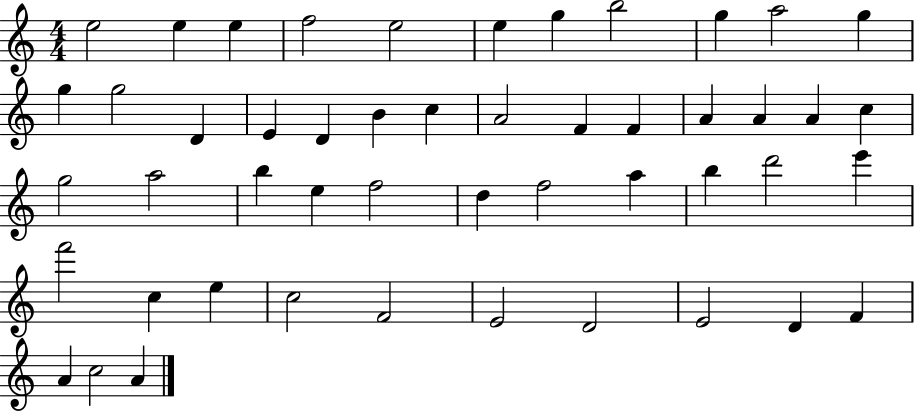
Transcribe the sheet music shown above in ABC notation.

X:1
T:
M:4/4
L:1/8
K:C
e4 e2 e2 | f4 e4 | e2 g2 b4 | g2 a4 g2 |
g2 g4 D2 | E2 D2 B2 c2 | A4 F2 F2 | A2 A2 A2 c2 |
g4 a4 | b2 e2 f4 | d2 f4 a2 | b2 d'4 e'2 |
f'4 c2 e2 | c4 F4 | E4 D4 | E4 D2 F2 |
A2 c4 A2 |]